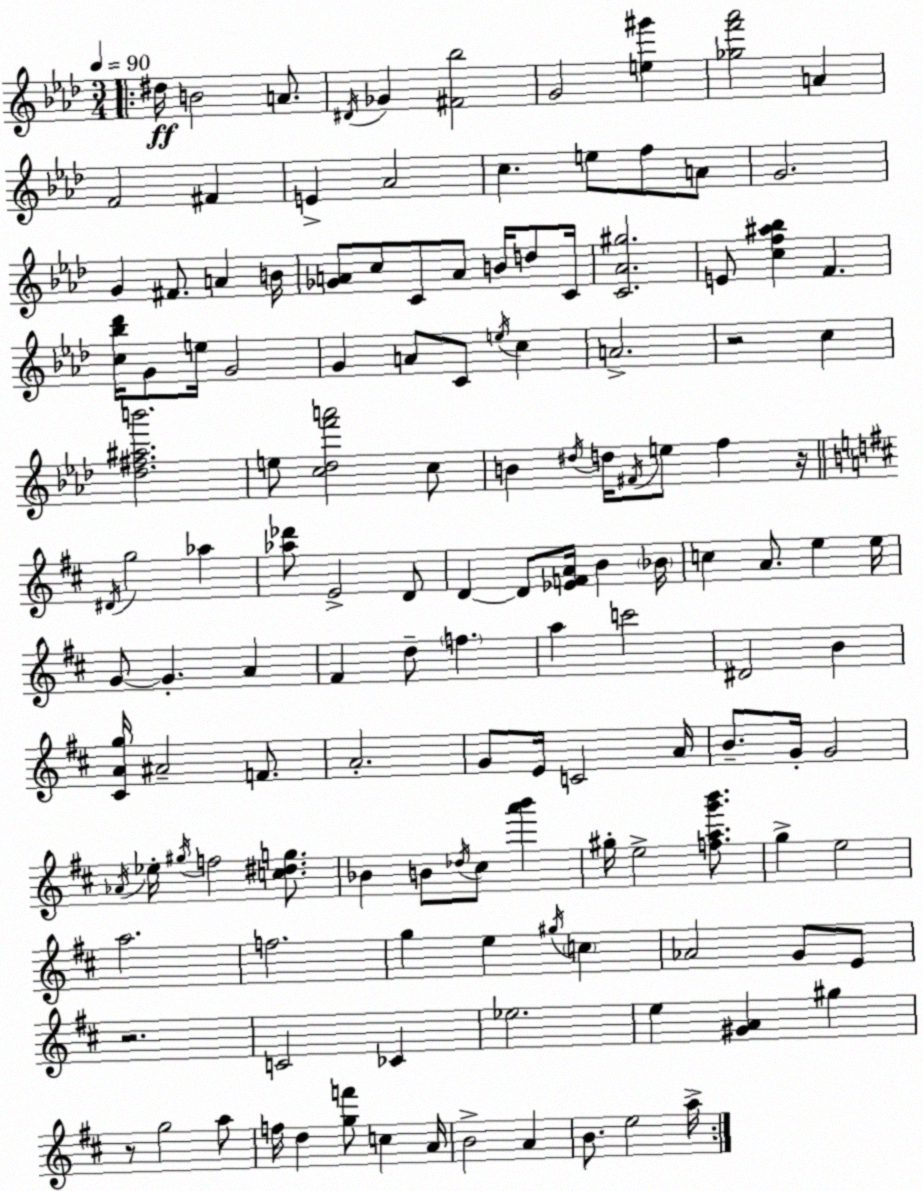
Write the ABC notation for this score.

X:1
T:
M:3/4
L:1/8
Q:1/4=90
K:Ab
|: !ff!^d/2 =B4 =A3/2 | {/^D/2} _G2 [^Fb]4 | G4 [=e^g']2 | [_gf'a']4 =A2 |
F4 ^F2 | !accent!=E2 A4 | c3 =e f =A | G6 |
G2 ^F3/2 =A2 =B/2 | [_G=A] c C =A =B/2 =d C/2 | [CA^g]6 | =E [cf^ab]2 F3 |
[cbd']/2 G =e/2 G4 | G2 =A C {/=e/2} c2 | !accent!=A6 | z4 c2 |
[d^f^a=b']6 | =e [cdf'=a']4 c | =B2 {/^d/2} =d/2 {/^F/2} =e =f2 z/2 ||
K:D
{/^D/2} g4 _a2 | [_a_d'] !accent!E4 =D | D2- D [_E=FA]/2 B2 _B/2 | =c2 A3/2 e2 e/2 |
G- .G3 A2 | F2 !tenuto!d =f3 | a2 =c'4 | ^D4 B2 |
[CAg]/2 !tenuto!^A4 =F3/2 | .A6 | G E/2 =C4 A/2 | !tenuto!B3/2 .G/2 G4 |
{/_A/2} ._e/2 {/^g/2} =f4 [=c^d=g]3/2 | _B2 =B {/_d/2} c [a'=b']2 | .^g/2 !accent!e4 [=fa=g'b']3/2 | !accent!g2 e4 |
a6 | =f6 | g2 e2 {/^g/2} =c2 | _A4 G E |
z6 | =C4 _C2 | _e6 | e2 [^GA]2 ^g2 |
z g4 a | =f/2 d2 [g=f'] =c2 A/2 | !accent!B4 A2 | B3/2 e4 !accent!a/2 :|